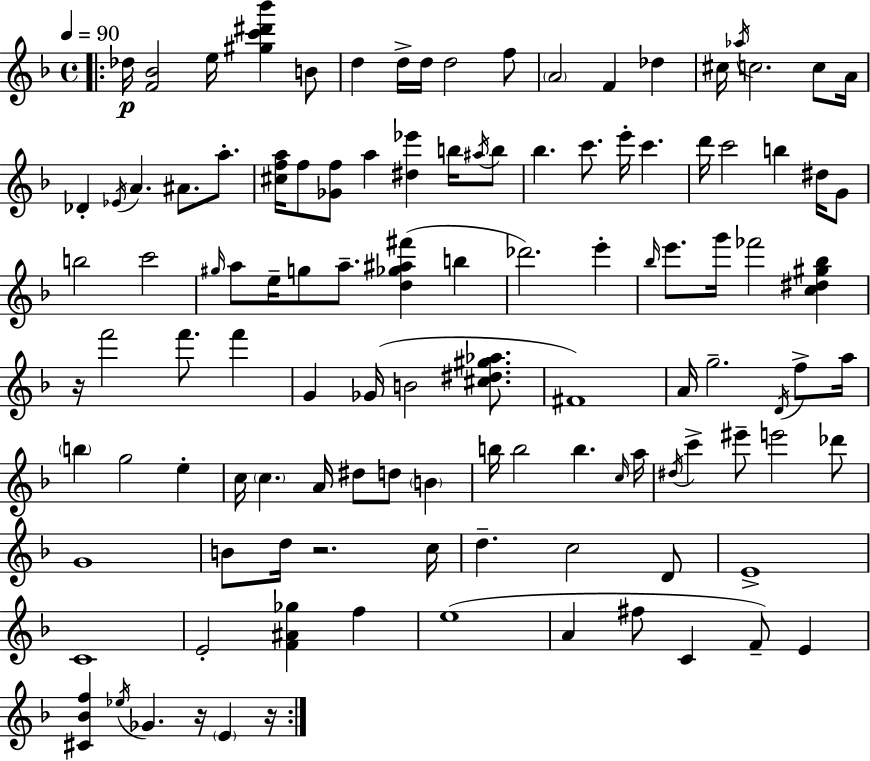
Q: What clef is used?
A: treble